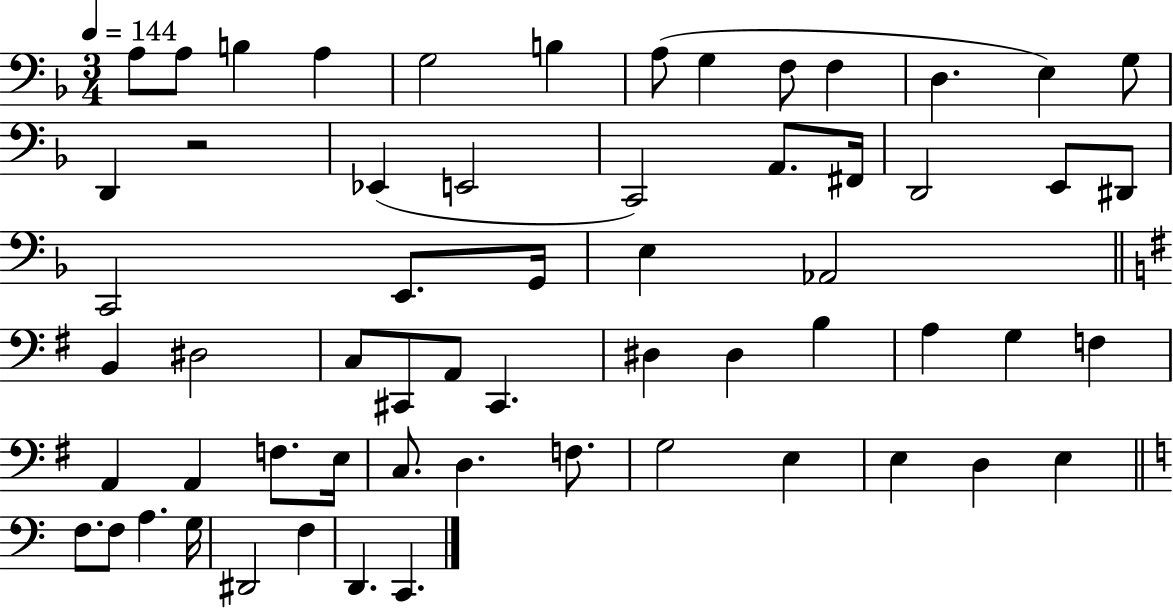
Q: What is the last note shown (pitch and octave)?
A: C2